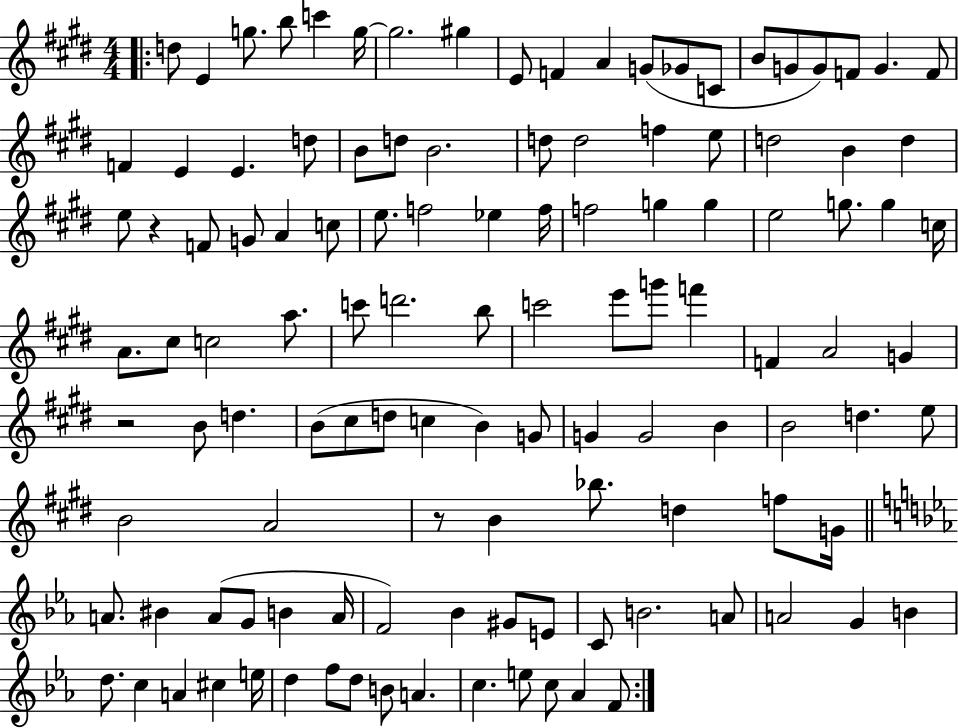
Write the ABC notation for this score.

X:1
T:
M:4/4
L:1/8
K:E
|: =d E2 =g3/2 b =c'2 =g/2- | =g6 ^g2 | E =F2 A2 (=G _G =C | B =G =G) =F =G3 =F |
=F2 E2 E3 =d | B =d B6 | =d =d4 =f2 e | =d4 B2 =d2 |
e z2 =F =G A2 =c | e3/2 =f4 _e2 =f/2 | =f4 =g2 =g2 | e4 =g3/2 =g2 =c/2 |
A3/2 c =c4 a3/2 | =c' =d'6 b | =c'4 e' =g' =f'2 | =F2 A4 =G2 |
z4 B =d3 | (B c =d =c2 B2) =G | =G2 =G4 B2 | B4 =d3 e |
B4 A4 | z B2 _b3/2 =d2 =f =G/2 ||
K:Eb
=A3/2 ^B2 (=A G =B2 =A/2 | F4) B2 ^G =E | C =B6 =A | =A4 G2 =B2 |
d3/2 c2 =A2 ^c2 =e/2 | d2 f d =B =A3 | c3 =e c A2 F :|